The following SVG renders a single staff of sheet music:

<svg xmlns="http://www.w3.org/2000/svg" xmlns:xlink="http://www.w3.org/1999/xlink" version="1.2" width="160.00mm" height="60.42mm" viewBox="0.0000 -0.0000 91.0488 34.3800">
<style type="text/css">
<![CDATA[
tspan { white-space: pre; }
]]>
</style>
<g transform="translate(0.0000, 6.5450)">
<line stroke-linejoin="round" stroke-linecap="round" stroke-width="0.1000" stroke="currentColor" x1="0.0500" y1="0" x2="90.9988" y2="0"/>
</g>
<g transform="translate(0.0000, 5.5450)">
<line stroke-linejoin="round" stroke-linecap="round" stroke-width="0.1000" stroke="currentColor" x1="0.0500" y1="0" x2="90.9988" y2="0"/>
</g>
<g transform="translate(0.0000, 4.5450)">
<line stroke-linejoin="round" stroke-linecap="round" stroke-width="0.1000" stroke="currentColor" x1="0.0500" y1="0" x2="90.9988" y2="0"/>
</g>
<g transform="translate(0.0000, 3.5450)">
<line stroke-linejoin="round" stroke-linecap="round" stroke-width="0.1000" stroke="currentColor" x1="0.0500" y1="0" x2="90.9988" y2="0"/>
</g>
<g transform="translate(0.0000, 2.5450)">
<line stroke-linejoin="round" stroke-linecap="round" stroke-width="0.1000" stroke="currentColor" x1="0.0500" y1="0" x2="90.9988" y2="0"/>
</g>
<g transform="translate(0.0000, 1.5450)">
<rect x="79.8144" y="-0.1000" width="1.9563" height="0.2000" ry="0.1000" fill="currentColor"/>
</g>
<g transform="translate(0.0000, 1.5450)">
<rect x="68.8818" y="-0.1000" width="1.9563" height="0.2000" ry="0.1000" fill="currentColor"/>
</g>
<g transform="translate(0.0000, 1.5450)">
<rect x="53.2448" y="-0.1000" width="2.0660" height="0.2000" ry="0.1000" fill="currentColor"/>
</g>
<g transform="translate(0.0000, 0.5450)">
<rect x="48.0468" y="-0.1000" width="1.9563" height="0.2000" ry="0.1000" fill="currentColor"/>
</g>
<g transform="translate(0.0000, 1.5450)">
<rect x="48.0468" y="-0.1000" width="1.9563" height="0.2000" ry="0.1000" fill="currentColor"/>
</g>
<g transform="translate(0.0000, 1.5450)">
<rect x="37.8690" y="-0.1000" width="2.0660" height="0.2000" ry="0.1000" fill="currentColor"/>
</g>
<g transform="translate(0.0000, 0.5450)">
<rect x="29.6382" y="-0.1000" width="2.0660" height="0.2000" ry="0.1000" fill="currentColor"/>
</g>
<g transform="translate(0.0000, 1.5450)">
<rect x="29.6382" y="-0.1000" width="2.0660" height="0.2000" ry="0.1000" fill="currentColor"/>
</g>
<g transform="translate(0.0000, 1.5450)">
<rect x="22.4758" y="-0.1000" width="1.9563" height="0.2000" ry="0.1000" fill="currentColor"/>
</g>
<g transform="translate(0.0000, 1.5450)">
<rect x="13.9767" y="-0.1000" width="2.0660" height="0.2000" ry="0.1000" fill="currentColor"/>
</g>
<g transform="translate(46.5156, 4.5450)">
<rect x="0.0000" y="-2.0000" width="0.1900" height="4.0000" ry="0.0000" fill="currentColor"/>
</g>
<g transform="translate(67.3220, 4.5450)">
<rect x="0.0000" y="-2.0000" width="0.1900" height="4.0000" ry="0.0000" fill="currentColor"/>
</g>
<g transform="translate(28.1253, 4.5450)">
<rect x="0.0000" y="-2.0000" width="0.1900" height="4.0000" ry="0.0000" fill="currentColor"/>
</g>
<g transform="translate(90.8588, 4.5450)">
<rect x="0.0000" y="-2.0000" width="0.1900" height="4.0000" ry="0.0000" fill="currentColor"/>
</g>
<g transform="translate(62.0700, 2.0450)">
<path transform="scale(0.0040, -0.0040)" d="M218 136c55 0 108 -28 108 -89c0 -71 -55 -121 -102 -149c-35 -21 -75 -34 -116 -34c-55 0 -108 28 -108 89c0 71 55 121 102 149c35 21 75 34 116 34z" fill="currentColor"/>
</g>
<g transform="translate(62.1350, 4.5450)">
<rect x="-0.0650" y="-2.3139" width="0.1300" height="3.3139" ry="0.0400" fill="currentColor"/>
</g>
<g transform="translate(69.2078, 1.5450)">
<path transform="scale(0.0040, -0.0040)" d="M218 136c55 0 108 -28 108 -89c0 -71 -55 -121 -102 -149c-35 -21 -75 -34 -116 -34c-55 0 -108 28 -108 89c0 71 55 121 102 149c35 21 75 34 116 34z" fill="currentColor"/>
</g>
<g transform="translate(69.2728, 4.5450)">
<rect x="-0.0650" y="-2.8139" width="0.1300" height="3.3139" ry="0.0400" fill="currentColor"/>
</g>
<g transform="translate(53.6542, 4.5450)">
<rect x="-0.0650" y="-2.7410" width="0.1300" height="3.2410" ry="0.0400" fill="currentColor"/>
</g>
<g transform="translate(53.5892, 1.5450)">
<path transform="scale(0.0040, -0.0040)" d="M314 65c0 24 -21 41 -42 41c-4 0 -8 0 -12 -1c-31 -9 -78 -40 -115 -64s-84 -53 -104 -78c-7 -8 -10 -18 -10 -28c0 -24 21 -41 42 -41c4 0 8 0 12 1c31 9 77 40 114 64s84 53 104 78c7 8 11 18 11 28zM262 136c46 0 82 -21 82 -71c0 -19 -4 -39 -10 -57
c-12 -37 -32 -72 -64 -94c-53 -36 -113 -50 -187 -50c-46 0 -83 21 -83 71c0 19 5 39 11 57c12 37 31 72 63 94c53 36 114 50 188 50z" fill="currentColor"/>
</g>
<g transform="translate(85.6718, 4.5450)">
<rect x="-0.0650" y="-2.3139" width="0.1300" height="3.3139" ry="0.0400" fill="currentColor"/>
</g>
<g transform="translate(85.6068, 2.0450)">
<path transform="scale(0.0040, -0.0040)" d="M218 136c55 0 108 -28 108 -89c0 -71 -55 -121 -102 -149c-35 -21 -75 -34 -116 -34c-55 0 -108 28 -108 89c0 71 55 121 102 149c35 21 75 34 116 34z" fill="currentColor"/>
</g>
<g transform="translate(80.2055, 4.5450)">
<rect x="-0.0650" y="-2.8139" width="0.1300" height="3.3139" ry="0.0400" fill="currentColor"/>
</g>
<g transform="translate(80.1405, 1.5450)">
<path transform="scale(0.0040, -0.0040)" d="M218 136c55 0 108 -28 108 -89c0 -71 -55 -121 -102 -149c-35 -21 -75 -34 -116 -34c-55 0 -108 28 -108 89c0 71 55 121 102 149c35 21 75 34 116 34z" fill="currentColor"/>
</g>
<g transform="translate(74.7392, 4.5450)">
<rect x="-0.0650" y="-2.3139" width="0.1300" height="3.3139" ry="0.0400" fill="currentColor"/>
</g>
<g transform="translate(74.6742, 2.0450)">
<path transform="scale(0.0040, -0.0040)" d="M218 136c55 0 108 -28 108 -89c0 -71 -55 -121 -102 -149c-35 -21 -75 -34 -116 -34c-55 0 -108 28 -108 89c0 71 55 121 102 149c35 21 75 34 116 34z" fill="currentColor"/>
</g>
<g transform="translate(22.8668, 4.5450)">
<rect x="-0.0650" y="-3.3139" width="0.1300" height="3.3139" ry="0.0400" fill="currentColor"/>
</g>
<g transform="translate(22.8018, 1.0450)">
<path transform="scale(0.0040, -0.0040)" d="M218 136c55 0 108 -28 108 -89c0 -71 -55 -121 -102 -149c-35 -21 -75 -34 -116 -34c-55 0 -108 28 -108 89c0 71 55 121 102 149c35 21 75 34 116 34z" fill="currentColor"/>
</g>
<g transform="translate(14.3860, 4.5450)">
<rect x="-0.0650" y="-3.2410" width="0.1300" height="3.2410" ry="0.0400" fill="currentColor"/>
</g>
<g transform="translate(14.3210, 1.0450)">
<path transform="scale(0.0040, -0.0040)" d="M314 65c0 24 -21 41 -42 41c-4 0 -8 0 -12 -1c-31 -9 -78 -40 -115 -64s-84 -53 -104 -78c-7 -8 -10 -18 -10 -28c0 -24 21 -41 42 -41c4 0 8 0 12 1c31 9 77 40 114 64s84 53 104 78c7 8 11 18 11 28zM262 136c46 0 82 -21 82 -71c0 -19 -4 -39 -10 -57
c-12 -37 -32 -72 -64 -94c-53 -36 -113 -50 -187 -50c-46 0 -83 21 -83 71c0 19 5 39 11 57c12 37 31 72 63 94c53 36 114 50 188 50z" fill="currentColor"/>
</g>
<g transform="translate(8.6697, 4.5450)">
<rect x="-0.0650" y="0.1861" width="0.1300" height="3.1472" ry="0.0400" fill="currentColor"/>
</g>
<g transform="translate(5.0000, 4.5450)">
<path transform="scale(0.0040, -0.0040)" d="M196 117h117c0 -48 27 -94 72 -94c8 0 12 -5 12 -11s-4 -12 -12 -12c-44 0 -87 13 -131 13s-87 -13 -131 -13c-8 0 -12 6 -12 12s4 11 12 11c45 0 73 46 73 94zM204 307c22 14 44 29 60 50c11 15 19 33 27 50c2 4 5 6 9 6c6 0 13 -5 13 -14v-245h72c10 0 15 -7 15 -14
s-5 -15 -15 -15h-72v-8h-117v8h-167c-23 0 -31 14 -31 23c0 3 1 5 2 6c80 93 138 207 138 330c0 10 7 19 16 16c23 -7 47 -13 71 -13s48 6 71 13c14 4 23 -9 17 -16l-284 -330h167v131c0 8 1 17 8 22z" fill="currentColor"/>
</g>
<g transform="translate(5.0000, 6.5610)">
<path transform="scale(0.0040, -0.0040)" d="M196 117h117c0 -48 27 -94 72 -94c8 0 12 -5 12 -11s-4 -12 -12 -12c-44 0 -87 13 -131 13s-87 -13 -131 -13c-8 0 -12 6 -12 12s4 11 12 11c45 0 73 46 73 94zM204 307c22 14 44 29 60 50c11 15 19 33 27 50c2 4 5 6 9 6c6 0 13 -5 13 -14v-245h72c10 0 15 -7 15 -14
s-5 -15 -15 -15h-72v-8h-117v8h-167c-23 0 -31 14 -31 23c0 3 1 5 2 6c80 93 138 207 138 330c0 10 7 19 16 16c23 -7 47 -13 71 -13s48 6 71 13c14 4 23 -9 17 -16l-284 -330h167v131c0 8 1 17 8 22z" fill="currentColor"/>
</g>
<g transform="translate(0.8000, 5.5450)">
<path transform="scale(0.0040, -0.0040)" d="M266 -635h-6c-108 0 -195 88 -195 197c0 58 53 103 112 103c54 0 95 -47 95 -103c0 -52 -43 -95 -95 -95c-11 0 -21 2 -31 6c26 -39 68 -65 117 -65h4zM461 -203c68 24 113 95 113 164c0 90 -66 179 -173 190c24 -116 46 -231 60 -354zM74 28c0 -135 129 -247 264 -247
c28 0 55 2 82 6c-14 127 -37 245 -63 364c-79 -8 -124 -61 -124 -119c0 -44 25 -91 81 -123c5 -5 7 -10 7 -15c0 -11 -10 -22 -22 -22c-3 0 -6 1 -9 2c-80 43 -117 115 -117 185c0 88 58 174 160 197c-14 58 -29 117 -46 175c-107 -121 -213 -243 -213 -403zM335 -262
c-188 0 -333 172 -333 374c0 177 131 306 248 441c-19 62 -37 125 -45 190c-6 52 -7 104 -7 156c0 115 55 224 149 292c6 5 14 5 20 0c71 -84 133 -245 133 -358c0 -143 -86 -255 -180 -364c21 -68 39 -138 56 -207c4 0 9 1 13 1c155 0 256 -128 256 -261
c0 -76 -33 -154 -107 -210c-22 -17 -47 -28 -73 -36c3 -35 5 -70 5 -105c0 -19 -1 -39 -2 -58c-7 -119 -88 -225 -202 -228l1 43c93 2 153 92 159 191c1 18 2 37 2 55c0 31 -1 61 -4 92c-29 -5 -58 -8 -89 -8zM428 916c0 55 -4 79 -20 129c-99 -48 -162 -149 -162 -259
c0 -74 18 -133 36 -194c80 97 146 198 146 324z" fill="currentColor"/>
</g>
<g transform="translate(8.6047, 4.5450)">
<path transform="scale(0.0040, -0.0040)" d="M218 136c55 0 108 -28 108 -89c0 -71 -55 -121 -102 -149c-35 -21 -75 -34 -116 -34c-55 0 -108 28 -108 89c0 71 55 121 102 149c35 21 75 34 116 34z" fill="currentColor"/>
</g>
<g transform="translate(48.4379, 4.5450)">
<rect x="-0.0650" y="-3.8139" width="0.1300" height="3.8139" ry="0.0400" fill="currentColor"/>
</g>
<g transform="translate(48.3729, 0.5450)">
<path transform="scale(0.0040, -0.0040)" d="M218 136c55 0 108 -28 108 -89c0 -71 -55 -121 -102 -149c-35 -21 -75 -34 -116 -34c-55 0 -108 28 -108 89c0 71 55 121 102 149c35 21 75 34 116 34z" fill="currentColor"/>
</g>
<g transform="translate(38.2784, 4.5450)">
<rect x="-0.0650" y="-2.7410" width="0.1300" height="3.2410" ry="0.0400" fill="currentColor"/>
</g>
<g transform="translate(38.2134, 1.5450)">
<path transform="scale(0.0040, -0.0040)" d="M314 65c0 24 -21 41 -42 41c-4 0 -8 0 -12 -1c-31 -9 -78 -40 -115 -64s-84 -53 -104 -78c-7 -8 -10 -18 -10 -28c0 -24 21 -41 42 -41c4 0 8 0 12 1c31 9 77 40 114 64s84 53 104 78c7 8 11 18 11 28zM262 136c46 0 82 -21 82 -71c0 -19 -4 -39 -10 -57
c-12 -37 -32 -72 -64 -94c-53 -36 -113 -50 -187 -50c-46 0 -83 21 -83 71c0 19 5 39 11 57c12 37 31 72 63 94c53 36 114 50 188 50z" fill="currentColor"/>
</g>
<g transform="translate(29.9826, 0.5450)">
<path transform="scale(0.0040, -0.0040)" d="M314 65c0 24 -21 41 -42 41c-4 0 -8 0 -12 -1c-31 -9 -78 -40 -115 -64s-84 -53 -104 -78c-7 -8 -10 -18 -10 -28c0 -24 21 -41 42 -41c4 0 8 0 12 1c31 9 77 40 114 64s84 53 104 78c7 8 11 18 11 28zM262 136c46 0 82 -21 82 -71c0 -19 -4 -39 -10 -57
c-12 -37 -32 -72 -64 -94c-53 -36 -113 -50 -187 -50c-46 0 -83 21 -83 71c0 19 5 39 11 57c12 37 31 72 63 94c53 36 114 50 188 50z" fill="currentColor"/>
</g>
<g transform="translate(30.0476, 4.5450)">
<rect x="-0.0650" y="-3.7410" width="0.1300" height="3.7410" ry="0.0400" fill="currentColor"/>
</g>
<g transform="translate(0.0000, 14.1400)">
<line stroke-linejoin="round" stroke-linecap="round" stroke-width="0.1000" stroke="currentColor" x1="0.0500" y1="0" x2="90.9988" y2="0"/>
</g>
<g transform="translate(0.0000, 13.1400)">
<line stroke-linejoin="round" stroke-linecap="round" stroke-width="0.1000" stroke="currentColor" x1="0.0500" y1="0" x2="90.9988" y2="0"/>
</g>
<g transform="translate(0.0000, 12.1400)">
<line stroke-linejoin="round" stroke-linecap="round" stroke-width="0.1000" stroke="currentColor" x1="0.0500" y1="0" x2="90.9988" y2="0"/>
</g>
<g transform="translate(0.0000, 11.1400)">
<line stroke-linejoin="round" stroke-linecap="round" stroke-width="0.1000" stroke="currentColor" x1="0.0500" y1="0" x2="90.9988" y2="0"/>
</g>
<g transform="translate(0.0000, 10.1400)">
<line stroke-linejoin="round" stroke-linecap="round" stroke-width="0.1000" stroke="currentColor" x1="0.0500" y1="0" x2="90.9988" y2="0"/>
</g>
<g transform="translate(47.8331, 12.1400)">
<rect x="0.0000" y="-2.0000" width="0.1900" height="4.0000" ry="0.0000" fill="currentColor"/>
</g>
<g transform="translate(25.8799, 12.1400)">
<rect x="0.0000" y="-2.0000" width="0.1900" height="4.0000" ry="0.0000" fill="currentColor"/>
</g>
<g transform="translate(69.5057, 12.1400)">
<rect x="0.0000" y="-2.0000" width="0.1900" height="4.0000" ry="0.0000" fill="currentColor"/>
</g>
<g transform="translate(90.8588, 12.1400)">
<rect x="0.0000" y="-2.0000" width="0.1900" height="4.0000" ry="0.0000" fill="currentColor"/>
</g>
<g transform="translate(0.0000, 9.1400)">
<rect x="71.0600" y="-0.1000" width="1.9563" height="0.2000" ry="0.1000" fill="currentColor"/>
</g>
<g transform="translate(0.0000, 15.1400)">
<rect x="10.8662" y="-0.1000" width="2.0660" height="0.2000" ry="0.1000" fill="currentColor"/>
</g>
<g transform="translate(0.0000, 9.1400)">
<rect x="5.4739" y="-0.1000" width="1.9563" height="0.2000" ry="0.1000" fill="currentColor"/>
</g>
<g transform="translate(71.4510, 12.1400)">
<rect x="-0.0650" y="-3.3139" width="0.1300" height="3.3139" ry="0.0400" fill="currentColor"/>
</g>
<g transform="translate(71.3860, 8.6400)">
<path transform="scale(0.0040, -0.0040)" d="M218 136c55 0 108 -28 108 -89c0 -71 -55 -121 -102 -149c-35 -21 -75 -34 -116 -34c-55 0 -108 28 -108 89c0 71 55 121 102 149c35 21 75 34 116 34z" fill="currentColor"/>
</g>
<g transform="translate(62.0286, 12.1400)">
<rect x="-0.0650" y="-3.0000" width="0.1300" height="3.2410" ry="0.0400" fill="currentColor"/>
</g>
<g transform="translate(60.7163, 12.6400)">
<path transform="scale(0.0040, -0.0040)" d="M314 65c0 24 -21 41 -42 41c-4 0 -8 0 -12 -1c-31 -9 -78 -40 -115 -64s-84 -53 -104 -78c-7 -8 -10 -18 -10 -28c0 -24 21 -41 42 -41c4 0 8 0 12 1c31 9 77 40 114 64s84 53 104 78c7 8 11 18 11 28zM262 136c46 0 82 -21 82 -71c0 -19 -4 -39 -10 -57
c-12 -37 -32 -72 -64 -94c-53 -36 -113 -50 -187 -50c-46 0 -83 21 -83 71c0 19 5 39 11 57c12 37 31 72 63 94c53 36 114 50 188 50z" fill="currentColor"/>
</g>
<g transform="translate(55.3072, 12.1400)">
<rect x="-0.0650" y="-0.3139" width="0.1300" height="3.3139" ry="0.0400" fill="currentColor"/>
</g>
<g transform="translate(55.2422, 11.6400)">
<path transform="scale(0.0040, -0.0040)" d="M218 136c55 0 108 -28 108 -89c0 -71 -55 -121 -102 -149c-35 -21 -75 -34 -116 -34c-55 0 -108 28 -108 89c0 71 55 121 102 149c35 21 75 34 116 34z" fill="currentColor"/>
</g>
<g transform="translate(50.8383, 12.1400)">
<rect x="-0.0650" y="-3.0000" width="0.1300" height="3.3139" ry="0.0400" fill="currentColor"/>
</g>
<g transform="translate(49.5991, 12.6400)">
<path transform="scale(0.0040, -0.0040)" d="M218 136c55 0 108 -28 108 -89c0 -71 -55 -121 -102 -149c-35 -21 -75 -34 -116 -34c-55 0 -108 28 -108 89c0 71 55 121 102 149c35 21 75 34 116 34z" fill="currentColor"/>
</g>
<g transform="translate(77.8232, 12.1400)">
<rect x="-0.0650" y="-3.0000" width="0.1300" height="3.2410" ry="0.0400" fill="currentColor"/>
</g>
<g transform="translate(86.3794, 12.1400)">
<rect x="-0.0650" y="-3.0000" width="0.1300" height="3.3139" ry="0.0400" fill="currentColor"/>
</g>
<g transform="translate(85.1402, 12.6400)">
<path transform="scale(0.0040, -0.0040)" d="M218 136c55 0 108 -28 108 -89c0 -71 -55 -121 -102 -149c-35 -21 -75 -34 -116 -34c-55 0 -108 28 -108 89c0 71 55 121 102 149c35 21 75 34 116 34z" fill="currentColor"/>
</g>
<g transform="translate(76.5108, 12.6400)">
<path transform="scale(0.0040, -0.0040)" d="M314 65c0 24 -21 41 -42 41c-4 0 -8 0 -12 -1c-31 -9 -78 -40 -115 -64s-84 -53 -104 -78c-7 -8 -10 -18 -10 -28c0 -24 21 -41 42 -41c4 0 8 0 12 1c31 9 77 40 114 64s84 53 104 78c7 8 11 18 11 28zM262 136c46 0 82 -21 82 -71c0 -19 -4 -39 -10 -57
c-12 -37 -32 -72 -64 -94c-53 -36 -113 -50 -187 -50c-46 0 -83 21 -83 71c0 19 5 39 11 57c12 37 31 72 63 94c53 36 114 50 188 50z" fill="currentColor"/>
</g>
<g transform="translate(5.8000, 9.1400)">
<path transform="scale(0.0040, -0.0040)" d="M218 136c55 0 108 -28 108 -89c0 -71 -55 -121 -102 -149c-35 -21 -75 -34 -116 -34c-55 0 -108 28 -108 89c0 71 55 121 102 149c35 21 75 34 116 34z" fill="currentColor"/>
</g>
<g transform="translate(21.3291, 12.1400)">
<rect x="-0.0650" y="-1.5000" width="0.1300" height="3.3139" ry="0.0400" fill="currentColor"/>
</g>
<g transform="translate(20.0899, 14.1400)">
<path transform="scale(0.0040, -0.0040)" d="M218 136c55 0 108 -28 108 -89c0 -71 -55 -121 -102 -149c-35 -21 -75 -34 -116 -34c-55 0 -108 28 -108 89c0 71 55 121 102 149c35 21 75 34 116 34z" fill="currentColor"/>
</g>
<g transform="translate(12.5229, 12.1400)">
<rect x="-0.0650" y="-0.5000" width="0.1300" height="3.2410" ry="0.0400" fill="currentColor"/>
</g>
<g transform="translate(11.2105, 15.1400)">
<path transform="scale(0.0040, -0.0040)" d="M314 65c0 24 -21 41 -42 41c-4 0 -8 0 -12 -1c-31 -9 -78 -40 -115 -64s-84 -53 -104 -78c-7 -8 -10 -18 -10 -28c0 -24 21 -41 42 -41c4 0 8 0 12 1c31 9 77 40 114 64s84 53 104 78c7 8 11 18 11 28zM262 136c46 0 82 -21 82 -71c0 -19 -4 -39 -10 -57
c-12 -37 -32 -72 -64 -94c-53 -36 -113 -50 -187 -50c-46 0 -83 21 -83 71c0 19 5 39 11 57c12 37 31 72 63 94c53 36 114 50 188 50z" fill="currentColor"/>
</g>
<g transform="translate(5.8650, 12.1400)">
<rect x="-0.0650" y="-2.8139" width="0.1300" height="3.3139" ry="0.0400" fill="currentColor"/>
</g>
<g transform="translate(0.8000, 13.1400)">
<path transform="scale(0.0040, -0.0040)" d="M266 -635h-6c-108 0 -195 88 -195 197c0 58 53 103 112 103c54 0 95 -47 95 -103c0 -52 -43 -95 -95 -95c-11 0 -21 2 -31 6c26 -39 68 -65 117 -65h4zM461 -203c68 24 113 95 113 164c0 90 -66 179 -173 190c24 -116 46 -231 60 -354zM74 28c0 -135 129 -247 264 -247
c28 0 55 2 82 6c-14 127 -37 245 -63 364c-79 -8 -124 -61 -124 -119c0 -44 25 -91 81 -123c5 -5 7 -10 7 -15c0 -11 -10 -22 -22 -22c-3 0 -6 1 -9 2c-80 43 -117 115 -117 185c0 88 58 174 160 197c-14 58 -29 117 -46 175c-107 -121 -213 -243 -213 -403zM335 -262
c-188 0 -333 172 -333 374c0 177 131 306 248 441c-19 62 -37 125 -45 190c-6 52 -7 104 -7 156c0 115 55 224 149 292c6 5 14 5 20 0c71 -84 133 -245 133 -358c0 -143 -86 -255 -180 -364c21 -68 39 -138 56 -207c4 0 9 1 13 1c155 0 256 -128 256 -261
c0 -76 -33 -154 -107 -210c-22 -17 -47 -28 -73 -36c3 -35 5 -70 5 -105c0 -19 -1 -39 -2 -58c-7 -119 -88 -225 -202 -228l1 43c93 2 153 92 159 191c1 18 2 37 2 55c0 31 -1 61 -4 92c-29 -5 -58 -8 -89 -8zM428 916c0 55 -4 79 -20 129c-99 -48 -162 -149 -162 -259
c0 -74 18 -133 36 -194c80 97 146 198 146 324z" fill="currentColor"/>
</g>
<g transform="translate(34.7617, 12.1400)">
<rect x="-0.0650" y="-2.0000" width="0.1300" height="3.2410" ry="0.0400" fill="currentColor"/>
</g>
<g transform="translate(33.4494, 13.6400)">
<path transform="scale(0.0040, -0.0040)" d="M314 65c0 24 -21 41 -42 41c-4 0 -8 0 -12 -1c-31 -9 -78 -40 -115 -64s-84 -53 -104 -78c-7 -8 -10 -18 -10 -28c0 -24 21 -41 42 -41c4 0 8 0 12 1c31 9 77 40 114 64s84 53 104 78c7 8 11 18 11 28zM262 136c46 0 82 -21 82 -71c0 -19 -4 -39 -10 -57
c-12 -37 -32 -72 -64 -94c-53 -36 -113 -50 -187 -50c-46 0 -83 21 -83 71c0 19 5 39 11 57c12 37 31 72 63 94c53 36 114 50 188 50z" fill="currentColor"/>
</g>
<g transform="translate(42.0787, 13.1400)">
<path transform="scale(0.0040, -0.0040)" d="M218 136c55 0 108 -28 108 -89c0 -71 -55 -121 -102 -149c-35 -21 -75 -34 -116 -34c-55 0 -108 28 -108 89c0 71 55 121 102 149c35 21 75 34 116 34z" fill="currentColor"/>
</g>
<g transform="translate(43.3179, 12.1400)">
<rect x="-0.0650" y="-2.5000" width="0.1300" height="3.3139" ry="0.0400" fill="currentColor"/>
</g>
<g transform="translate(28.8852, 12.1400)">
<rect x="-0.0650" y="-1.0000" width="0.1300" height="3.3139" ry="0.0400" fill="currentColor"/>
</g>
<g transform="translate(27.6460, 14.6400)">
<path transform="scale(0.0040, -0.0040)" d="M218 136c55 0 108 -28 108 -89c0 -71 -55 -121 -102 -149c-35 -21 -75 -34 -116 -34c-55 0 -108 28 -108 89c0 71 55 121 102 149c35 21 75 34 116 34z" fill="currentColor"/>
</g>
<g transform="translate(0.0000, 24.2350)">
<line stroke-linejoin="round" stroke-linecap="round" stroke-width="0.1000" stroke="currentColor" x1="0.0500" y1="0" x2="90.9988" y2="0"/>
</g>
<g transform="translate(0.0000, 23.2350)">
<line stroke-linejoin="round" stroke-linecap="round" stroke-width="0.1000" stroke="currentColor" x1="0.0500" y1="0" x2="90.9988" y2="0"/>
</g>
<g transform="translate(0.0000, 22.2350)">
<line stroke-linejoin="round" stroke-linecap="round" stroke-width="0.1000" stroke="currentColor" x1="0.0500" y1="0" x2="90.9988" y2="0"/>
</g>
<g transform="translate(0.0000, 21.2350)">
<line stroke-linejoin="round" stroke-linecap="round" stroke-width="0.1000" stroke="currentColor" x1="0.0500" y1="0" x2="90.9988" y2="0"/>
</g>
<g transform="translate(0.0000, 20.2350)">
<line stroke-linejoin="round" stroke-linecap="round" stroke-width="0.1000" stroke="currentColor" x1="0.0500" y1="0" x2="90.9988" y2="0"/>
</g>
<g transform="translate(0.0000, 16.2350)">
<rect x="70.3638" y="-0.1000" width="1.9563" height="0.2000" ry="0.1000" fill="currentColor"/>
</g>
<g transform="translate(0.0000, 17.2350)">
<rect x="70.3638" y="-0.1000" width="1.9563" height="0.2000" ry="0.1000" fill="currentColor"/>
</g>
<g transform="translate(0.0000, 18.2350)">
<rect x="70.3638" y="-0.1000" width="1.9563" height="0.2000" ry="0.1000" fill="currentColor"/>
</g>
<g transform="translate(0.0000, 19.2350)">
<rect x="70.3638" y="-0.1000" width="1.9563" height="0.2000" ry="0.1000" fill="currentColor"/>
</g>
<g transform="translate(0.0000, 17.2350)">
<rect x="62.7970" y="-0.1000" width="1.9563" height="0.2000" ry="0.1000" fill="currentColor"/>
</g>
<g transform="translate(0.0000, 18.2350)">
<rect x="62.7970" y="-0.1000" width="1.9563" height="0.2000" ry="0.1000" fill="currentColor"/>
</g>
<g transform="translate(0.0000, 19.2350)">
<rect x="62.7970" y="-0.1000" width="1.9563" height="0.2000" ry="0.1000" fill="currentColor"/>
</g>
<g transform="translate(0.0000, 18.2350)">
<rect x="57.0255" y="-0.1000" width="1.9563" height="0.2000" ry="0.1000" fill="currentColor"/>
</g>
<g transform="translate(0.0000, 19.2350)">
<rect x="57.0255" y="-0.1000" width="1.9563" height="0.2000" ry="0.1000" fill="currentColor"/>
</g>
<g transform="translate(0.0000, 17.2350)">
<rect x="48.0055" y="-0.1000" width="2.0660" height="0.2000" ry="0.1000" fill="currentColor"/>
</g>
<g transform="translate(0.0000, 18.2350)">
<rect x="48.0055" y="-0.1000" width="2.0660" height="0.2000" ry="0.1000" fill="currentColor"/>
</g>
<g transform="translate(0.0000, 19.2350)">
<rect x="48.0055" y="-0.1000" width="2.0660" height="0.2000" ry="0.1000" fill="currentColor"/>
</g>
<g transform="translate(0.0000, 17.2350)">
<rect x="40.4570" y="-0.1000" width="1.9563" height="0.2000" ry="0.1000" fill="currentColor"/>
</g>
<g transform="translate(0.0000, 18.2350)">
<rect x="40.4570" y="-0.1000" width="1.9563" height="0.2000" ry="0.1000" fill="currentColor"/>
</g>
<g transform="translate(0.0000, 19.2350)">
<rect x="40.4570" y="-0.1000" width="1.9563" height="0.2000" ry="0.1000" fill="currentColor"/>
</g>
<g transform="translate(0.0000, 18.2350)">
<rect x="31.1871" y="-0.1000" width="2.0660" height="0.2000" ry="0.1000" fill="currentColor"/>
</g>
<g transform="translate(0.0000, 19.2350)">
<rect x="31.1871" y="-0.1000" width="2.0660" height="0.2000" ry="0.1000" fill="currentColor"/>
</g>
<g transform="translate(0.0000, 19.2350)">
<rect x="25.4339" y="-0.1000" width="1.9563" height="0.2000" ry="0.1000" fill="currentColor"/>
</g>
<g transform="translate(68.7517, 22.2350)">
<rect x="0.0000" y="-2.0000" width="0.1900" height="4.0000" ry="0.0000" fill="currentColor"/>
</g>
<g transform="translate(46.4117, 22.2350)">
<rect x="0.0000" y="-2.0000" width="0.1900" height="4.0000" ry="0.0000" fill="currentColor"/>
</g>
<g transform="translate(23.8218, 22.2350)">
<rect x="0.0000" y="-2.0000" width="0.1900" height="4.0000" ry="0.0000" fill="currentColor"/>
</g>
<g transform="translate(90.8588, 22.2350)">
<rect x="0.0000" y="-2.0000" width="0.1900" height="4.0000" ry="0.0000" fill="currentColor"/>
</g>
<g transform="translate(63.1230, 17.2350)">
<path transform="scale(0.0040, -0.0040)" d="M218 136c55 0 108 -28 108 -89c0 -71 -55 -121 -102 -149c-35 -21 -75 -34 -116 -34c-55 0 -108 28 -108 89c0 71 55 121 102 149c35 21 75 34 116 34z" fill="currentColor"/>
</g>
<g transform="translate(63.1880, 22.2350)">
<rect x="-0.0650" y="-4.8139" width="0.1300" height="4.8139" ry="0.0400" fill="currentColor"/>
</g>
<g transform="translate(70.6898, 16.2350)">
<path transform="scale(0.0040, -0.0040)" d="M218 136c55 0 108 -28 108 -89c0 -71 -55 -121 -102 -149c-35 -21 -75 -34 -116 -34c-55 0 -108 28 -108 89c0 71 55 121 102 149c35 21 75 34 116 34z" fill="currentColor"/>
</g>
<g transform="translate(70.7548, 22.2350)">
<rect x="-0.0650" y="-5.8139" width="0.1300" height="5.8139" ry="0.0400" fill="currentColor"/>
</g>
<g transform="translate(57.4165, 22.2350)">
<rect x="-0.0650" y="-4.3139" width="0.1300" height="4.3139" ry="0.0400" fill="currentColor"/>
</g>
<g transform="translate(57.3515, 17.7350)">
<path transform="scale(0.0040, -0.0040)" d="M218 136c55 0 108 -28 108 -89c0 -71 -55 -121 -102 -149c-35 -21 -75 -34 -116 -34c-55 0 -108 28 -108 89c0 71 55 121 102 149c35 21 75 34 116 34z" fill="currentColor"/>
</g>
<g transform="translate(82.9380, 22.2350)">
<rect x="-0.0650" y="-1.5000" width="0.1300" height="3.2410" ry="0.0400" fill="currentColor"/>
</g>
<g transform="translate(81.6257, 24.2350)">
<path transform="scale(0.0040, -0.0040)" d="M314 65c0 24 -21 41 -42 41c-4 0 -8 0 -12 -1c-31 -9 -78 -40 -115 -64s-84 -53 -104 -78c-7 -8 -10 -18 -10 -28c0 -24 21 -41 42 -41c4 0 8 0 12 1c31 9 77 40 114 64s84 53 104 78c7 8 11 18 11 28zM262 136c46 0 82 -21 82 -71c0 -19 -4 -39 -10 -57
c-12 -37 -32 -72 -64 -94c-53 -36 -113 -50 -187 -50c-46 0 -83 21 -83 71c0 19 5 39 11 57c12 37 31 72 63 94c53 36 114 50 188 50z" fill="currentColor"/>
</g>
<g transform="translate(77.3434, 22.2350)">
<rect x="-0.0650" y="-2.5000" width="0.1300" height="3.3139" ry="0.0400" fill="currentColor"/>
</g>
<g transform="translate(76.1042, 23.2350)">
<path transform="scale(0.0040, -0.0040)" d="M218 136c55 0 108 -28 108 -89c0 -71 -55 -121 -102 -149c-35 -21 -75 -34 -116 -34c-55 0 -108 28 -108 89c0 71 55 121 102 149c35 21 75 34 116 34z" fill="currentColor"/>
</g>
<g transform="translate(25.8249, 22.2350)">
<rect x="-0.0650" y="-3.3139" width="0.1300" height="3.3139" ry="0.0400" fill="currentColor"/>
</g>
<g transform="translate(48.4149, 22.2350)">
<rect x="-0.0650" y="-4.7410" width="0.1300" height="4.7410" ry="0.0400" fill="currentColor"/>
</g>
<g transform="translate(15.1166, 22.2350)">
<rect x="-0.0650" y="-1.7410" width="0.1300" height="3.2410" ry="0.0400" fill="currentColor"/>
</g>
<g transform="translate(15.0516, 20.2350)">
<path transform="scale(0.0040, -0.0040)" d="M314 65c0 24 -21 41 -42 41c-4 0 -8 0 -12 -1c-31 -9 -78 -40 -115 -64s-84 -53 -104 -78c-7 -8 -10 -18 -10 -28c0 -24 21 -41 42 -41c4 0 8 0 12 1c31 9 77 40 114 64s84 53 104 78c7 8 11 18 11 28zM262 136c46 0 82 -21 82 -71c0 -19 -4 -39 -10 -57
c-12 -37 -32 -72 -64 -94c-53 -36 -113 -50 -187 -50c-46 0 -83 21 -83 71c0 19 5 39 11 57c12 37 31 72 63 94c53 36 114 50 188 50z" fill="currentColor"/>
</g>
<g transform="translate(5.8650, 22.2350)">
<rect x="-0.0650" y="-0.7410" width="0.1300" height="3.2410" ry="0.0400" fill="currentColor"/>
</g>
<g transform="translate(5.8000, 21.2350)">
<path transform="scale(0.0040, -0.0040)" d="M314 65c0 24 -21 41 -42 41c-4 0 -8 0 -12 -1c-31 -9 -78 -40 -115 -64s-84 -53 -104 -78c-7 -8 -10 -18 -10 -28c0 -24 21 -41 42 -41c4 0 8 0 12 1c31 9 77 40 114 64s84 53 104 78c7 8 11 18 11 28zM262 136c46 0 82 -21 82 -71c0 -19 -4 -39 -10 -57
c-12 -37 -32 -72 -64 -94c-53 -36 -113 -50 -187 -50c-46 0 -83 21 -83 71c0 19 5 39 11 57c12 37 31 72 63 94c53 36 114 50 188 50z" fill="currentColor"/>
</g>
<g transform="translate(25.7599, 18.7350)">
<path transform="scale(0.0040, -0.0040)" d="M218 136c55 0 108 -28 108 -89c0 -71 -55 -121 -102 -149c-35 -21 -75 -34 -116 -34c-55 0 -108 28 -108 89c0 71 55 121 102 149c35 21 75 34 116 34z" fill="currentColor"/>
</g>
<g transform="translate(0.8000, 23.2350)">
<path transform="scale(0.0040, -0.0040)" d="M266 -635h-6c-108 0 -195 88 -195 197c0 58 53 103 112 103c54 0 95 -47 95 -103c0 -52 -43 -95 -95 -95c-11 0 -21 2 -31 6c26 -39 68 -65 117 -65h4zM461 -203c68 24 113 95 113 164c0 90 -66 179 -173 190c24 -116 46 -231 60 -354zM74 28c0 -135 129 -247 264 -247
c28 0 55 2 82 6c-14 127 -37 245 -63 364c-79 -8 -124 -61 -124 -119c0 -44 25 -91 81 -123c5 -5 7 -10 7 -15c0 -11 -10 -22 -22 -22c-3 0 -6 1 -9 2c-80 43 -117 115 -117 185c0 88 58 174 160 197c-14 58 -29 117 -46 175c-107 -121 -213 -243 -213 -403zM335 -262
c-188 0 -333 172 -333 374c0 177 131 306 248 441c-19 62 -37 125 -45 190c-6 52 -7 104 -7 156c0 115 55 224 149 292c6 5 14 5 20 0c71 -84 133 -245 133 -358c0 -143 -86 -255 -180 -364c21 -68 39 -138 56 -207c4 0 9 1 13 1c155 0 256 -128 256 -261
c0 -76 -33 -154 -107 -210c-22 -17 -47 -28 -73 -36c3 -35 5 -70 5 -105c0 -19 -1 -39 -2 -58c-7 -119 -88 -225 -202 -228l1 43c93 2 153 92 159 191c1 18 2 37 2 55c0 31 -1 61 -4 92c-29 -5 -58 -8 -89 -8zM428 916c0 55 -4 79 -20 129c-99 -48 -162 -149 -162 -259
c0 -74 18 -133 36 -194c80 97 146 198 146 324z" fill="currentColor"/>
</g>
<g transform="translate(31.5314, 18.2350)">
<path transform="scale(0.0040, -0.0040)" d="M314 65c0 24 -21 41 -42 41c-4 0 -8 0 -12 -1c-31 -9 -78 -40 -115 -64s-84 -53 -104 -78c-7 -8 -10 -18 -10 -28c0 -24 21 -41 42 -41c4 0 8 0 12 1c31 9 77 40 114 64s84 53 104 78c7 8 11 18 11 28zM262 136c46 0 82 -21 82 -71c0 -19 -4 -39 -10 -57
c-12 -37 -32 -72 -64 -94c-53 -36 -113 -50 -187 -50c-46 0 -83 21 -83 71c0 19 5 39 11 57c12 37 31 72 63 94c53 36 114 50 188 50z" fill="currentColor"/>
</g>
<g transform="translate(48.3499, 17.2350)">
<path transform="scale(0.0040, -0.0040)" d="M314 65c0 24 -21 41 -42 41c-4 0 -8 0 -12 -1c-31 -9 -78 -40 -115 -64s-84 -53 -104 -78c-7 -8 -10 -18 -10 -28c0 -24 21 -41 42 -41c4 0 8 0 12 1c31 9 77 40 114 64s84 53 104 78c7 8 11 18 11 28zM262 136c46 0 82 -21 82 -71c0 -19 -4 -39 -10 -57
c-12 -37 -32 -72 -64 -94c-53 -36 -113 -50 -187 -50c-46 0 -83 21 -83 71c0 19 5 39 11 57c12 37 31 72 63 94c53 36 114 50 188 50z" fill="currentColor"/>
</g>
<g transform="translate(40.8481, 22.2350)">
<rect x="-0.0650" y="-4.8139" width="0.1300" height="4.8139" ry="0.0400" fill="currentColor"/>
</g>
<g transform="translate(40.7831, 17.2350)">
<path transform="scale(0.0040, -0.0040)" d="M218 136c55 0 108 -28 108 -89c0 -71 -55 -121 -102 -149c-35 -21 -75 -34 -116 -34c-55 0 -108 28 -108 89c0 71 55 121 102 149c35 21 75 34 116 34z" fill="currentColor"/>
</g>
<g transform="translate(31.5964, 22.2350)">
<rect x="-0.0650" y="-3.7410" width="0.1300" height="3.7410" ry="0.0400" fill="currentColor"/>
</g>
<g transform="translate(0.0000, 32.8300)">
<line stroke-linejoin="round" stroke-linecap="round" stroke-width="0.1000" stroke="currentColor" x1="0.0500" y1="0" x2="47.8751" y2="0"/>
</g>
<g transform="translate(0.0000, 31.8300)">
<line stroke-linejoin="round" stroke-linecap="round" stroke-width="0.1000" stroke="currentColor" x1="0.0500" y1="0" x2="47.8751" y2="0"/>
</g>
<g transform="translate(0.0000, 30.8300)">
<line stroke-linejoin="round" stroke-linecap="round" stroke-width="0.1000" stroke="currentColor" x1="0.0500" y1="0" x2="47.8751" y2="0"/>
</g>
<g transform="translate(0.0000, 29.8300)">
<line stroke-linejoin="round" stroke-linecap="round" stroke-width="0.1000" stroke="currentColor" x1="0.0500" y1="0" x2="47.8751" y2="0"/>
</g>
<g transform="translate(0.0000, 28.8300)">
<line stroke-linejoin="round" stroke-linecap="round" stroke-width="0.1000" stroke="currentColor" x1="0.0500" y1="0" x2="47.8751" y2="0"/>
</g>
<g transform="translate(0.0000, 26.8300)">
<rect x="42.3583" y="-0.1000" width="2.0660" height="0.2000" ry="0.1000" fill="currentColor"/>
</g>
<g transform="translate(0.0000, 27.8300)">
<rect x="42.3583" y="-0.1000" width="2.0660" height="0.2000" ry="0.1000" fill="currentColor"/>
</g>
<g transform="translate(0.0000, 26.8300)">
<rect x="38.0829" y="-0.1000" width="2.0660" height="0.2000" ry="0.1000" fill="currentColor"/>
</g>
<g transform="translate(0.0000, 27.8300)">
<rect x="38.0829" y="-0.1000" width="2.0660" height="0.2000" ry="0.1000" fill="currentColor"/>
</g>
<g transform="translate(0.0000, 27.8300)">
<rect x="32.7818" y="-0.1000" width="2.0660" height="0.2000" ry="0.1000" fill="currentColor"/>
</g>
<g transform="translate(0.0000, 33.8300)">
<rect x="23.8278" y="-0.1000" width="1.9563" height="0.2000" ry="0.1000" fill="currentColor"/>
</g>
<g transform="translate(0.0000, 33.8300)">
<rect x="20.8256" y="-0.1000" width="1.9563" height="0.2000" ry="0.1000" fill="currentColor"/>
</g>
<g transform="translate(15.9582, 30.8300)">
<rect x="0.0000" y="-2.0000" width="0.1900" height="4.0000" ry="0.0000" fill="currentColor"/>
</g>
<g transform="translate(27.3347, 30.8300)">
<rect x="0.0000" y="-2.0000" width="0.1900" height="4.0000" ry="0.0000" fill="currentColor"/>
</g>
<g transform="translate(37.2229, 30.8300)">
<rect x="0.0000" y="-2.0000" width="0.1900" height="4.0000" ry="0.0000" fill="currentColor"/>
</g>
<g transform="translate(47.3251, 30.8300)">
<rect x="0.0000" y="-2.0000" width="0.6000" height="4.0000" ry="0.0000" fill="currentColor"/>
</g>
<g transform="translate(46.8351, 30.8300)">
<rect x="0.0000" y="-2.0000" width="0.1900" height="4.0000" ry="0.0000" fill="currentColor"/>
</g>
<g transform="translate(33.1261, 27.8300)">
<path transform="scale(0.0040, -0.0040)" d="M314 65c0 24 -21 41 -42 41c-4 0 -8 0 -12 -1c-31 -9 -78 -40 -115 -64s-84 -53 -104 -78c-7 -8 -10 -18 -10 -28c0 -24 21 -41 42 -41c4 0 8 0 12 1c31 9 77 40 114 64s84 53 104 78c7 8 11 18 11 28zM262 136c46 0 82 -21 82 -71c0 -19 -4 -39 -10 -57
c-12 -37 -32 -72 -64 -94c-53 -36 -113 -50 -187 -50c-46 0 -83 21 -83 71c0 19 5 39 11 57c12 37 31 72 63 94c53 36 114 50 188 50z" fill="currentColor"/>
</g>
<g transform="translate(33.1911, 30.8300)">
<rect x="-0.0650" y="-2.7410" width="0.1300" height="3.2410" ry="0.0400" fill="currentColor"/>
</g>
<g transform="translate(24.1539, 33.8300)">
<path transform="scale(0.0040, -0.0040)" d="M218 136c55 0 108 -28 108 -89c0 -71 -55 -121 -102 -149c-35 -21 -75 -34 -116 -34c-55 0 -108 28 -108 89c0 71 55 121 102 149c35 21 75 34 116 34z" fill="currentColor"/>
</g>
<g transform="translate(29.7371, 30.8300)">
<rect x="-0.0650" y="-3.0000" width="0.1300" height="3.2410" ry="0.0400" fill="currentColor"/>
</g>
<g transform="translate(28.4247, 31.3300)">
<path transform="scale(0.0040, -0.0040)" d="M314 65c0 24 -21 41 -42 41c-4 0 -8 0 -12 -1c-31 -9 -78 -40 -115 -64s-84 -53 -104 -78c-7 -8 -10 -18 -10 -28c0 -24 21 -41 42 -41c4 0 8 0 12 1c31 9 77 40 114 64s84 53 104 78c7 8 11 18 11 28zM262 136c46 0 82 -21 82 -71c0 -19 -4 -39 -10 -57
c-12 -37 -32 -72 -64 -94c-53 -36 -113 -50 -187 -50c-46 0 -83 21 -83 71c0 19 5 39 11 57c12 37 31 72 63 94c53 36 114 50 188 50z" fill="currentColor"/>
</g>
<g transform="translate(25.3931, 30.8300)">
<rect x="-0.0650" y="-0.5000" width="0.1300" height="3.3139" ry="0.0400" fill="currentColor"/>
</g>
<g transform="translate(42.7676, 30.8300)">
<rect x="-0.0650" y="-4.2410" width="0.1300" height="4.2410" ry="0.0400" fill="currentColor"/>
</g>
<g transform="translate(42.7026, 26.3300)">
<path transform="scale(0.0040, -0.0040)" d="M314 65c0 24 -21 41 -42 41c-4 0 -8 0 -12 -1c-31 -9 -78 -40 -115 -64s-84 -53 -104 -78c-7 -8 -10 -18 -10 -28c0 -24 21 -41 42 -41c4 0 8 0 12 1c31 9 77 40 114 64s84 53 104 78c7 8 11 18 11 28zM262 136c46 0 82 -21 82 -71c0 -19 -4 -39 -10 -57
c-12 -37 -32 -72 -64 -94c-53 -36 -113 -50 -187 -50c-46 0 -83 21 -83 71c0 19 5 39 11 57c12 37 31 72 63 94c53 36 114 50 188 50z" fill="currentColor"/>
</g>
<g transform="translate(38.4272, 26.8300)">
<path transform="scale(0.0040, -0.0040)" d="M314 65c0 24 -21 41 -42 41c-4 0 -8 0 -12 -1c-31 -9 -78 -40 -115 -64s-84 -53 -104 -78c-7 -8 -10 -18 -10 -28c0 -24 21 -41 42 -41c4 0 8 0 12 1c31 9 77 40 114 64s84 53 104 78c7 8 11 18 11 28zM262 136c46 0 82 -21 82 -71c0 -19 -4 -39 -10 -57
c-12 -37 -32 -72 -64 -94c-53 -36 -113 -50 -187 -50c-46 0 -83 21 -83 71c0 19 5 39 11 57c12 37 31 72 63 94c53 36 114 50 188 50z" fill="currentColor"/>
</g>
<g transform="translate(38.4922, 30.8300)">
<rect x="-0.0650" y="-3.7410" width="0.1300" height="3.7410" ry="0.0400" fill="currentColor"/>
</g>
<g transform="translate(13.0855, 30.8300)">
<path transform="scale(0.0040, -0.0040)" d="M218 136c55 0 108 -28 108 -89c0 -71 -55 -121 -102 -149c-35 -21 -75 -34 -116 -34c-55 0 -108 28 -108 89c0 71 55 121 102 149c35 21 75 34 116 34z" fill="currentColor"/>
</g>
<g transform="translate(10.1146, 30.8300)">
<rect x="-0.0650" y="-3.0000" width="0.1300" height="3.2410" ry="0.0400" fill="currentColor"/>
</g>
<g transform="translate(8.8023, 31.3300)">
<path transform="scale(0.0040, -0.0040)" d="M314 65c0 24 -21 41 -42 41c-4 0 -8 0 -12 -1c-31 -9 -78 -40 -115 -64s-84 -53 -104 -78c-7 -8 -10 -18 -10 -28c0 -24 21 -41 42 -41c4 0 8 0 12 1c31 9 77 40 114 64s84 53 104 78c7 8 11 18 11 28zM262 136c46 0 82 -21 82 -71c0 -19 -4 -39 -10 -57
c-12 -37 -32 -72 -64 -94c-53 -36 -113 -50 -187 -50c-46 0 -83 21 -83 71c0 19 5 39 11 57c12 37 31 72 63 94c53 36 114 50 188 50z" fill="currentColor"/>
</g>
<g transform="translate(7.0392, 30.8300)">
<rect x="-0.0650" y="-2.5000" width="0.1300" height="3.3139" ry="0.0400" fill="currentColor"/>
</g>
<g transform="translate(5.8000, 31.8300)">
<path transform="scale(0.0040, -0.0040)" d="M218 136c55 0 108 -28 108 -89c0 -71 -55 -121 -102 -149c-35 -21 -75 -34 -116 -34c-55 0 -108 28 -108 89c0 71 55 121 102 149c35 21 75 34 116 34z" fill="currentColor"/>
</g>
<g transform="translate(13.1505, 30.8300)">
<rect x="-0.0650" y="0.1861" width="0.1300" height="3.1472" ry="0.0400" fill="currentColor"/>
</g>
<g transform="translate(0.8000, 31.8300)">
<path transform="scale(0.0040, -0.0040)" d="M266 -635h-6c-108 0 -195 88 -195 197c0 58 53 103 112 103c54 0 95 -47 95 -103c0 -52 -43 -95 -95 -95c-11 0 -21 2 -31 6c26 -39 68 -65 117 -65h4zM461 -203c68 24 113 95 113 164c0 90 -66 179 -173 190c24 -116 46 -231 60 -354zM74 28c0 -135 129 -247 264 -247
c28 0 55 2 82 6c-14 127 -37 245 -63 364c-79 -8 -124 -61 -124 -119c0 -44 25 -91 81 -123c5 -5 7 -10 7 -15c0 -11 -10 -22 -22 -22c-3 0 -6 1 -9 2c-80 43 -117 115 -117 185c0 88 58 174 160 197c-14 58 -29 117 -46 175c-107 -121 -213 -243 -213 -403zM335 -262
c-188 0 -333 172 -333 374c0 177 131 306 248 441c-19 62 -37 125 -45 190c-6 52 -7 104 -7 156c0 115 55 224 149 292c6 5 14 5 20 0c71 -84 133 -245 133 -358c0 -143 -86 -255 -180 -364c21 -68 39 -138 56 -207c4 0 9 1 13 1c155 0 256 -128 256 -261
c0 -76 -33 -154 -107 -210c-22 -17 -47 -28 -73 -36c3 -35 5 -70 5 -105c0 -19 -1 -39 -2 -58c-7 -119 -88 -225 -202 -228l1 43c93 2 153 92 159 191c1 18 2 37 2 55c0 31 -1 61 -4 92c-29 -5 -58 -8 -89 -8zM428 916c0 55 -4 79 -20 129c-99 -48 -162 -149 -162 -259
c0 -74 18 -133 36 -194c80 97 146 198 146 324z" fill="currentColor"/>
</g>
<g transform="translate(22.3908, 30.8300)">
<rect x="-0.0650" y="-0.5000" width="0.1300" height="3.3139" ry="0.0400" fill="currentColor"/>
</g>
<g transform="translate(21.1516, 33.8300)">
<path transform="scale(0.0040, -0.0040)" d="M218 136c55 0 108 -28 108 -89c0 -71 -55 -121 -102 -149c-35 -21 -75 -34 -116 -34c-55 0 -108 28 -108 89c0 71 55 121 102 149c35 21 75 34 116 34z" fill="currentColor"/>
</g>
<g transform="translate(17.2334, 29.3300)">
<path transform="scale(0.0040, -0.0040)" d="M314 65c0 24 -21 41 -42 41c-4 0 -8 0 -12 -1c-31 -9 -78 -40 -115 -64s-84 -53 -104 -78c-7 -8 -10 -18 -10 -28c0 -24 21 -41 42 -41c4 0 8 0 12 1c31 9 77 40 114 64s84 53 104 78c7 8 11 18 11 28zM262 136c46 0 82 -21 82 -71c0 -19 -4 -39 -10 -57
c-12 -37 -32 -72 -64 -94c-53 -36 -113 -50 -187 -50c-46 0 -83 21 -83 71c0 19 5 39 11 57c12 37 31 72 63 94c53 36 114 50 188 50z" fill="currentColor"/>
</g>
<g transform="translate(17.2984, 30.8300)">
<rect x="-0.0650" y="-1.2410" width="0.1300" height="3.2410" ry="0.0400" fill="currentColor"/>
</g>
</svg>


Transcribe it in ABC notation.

X:1
T:
M:4/4
L:1/8
K:C
B2 b4 b2 | c'4 a4 | c'2 a4 g2 | a2 g2 a2 g2 |
a2 C4 E2 | D2 F4 G2 | A2 c2 A4 | b2 A4 A2 |
d4 f4 | b2 c'4 e'2 | e'4 d'2 e'2 | g'2 G2 E4 |
G2 A4 B2 | e4 C2 C2 | A4 a4 | c'4 d'4 |]